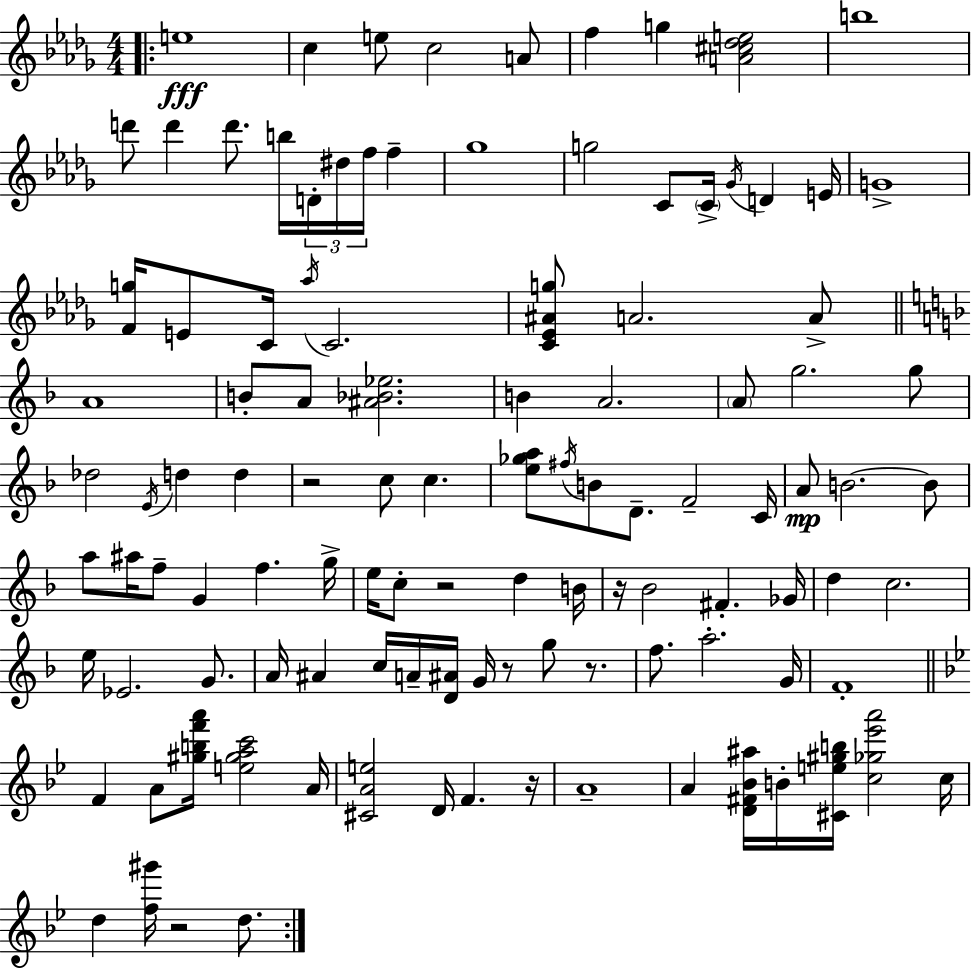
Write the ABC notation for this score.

X:1
T:
M:4/4
L:1/8
K:Bbm
|: !fff!=e8 | c2 =e c4 =A | f2 =g2 [=A^cd=e]4 | =b8 |
=d' =d'2 =d'3/2 =b/2 (3.=D/2 ^d/2 f/2 !tenuto!f2 | g8 | =g4 C !accent!C/2 {/_G/2} =D2 =E/2 | !accent!=G8 |
[F=g]/2 =E C/2 {/a/2} C6 | [CE^A=g] =A6 !accent!=A ||
K:Dm
A8 | .=B A [^A_B_e]6 | =B2 A6 | A g6 g |
_d4 {/E/2} =d2 =d2 | z4 c c3 | [e_ga] {/^f/2} =B !tenuto!D3/2 !tenuto!=F4 C/2 | !mp!A =B6- =B |
a ^a/2 !tenuto!f G2 f3 !accent!g/2 | e/2 .c z4 d2 =B/2 | z/2 B4 .^F3 _G/2 | d2 c6 |
e/2 _E6 G3/2 | A/2 ^A2 c/2 !tenuto!=A/2 [D^A]/2 G/2 z g z3/2 | f3/2 .a6 G/2 | .F8 ||
K:Gm
F2 A [^g=bf'a']/2 [=e^gac']4 A/2 | [^CA=e]4 D/2 F3 z/2 | !tenuto!A8 | A2 [D^FB^a]/2 .=B/2 [^C=e^g=b]/2 [=c_g_e'=a']4 =c/2 |
d2 [f^g']/2 z4 d3/2 :|